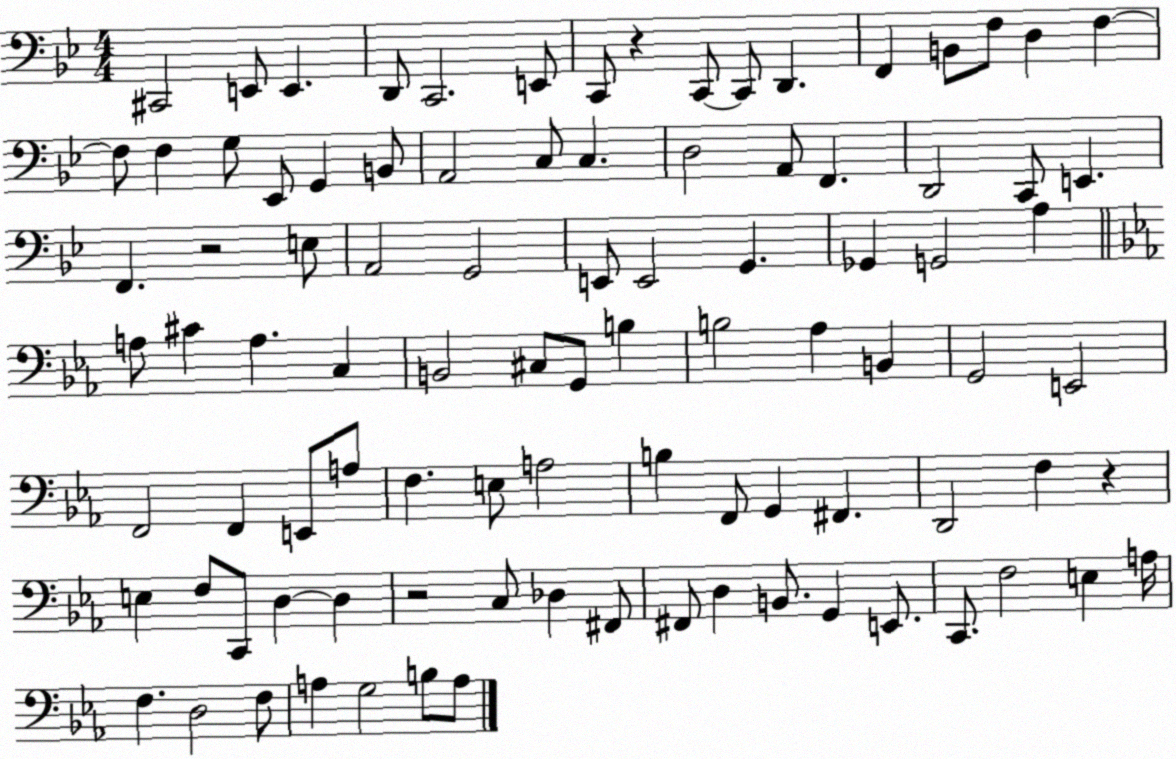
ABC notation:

X:1
T:
M:4/4
L:1/8
K:Bb clef=bass
^C,,4 =E,, =E,,3 | D,, C,,6 =E,, | C,, z2 C,,- C,, D,,3 | F,,2 =B,, F, D,2 F,2- |
F, F,2 G, E,, G,,2 =B,, | A,,4 C, C,3 | D,4 A,, F,,3 | D,,4 C,, =E,,3 |
F,,3 z4 =E, | A,,4 G,,4 | =E,, =E,,4 G,,3 | _G,,2 =G,,4 A,2 ||
K:Cm clef=bass
=A, ^C2 =A,3 =C,2 | =B,,4 ^C, G,, =B,2 | =B,4 A,2 =B,,2 | G,,4 =E,,4 |
F,,4 F,,2 =E,, =A, | F,3 =E, =A,4 | =B,2 F,, G,,2 ^F,,3 | D,,4 F,2 z2 |
=E,2 F, C,, D,2- D,2 | z4 C, _D,2 ^F,, | ^F,, D,2 =B,,3/2 G,,2 =E,,3/2 | C,,3/2 F,4 =E,2 =A,/2 |
F,3 D,4 F, | =A,2 G,4 =B, =A, |]